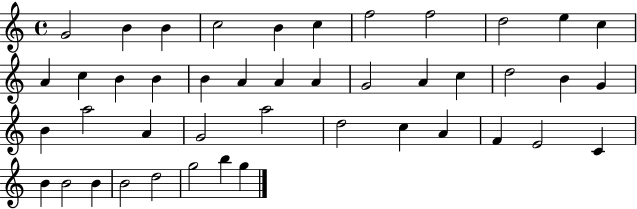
G4/h B4/q B4/q C5/h B4/q C5/q F5/h F5/h D5/h E5/q C5/q A4/q C5/q B4/q B4/q B4/q A4/q A4/q A4/q G4/h A4/q C5/q D5/h B4/q G4/q B4/q A5/h A4/q G4/h A5/h D5/h C5/q A4/q F4/q E4/h C4/q B4/q B4/h B4/q B4/h D5/h G5/h B5/q G5/q